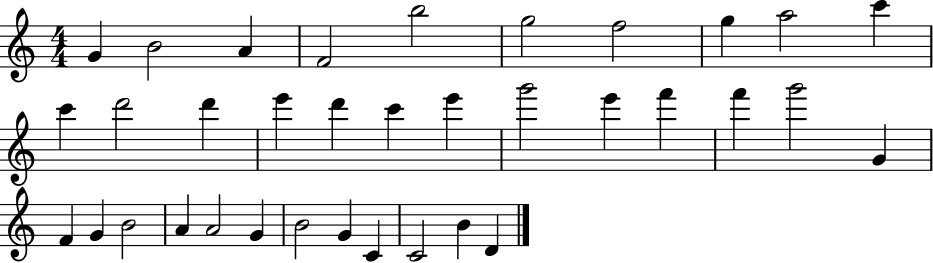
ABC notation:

X:1
T:
M:4/4
L:1/8
K:C
G2 B4 A2 | F4 b4 | g4 f4 | g2 a4 c'2 |
c'2 d'4 d'2 | e'2 d'2 c'2 e'2 | g'4 e'2 f'2 | f'2 g'4 G2 |
F2 G2 B4 | A2 A4 G2 | B4 G2 C2 | C4 B2 D2 |]